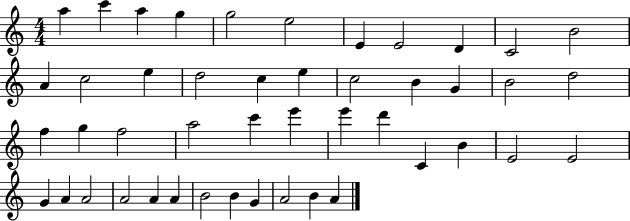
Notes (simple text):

A5/q C6/q A5/q G5/q G5/h E5/h E4/q E4/h D4/q C4/h B4/h A4/q C5/h E5/q D5/h C5/q E5/q C5/h B4/q G4/q B4/h D5/h F5/q G5/q F5/h A5/h C6/q E6/q E6/q D6/q C4/q B4/q E4/h E4/h G4/q A4/q A4/h A4/h A4/q A4/q B4/h B4/q G4/q A4/h B4/q A4/q